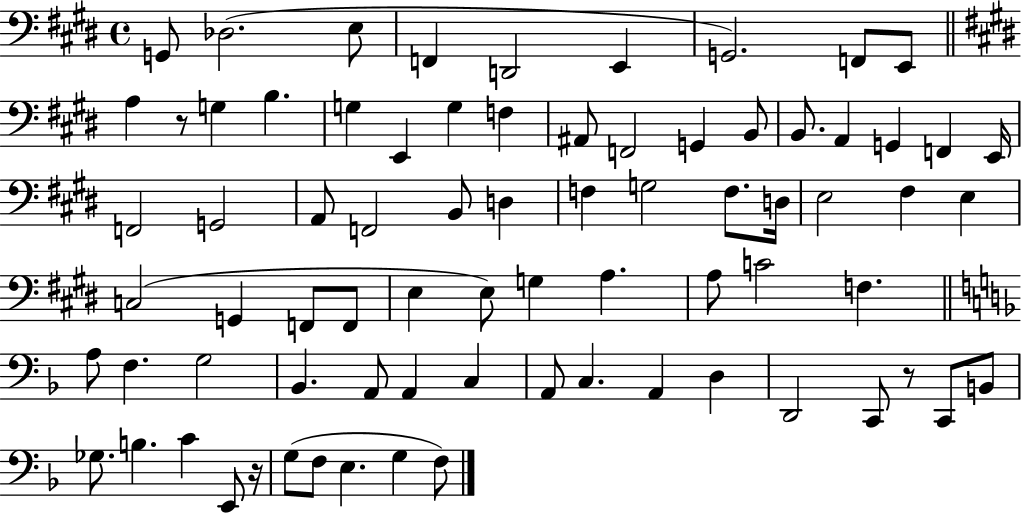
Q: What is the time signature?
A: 4/4